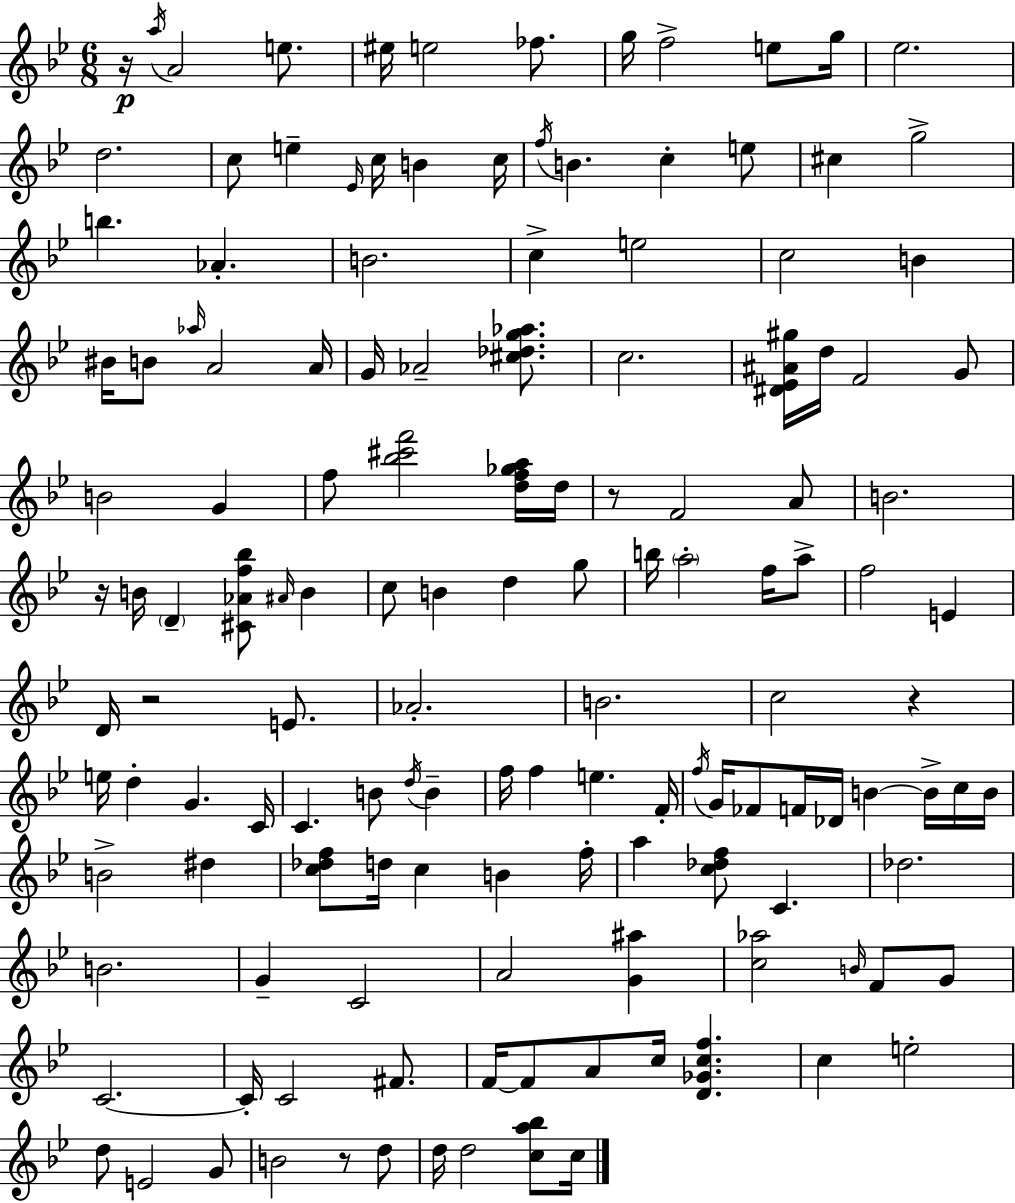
{
  \clef treble
  \numericTimeSignature
  \time 6/8
  \key g \minor
  r16\p \acciaccatura { a''16 } a'2 e''8. | eis''16 e''2 fes''8. | g''16 f''2-> e''8 g''16 | ees''2. | \break d''2. | c''8 e''4-- \grace { ees'16 } c''16 b'4 c''16 | \acciaccatura { f''16 } b'4. c''4-. e''8 | cis''4 g''2-> | \break b''4. aes'4.-. | b'2. | c''4-> e''2 | c''2 b'4 | \break bis'16 b'8 \grace { aes''16 } a'2 a'16 | g'16 aes'2-- <cis'' des'' g'' aes''>8. | c''2. | <dis' ees' ais' gis''>16 d''16 f'2 g'8 | \break b'2 g'4 | f''8 <bes'' cis''' f'''>2 <d'' f'' ges'' a''>16 d''16 | r8 f'2 a'8 | b'2. | \break r16 b'16 \parenthesize d'4-- <cis' aes' f'' bes''>8 \grace { ais'16 } b'4 | c''8 b'4 d''4 g''8 | b''16 \parenthesize a''2-. f''16 a''8-> | f''2 e'4 | \break d'16 r2 e'8. | aes'2.-. | b'2. | c''2 r4 | \break e''16 d''4-. g'4. c'16 | c'4. b'8 \acciaccatura { d''16 } b'4-- | f''16 f''4 e''4. f'16-. | \acciaccatura { f''16 } g'16 fes'8 f'16 des'16 b'4~ b'16-> c''16 b'16 | \break b'2-> dis''4 | <c'' des'' f''>8 d''16 c''4 b'4 f''16-. | a''4 <c'' des'' f''>8 c'4. | des''2. | \break b'2. | g'4-- c'2 | a'2 <g' ais''>4 | <c'' aes''>2 \grace { b'16 } f'8 g'8 | \break c'2.~ | c'16-. c'2 fis'8. | f'16~ f'8 a'8 c''16 <d' ges' c'' f''>4. | c''4 e''2-. | \break d''8 e'2 g'8 | b'2 r8 d''8 | d''16 d''2 <c'' a'' bes''>8 c''16 | \bar "|."
}